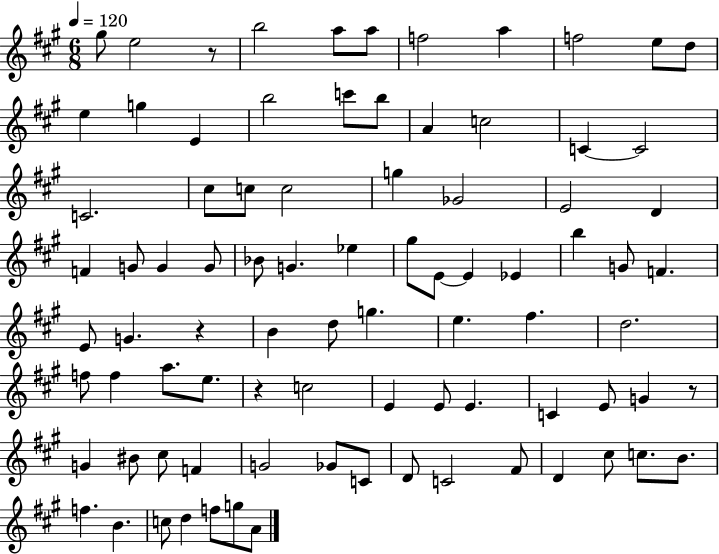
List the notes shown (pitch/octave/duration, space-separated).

G#5/e E5/h R/e B5/h A5/e A5/e F5/h A5/q F5/h E5/e D5/e E5/q G5/q E4/q B5/h C6/e B5/e A4/q C5/h C4/q C4/h C4/h. C#5/e C5/e C5/h G5/q Gb4/h E4/h D4/q F4/q G4/e G4/q G4/e Bb4/e G4/q. Eb5/q G#5/e E4/e E4/q Eb4/q B5/q G4/e F4/q. E4/e G4/q. R/q B4/q D5/e G5/q. E5/q. F#5/q. D5/h. F5/e F5/q A5/e. E5/e. R/q C5/h E4/q E4/e E4/q. C4/q E4/e G4/q R/e G4/q B#4/e C#5/e F4/q G4/h Gb4/e C4/e D4/e C4/h F#4/e D4/q C#5/e C5/e. B4/e. F5/q. B4/q. C5/e D5/q F5/e G5/e A4/e